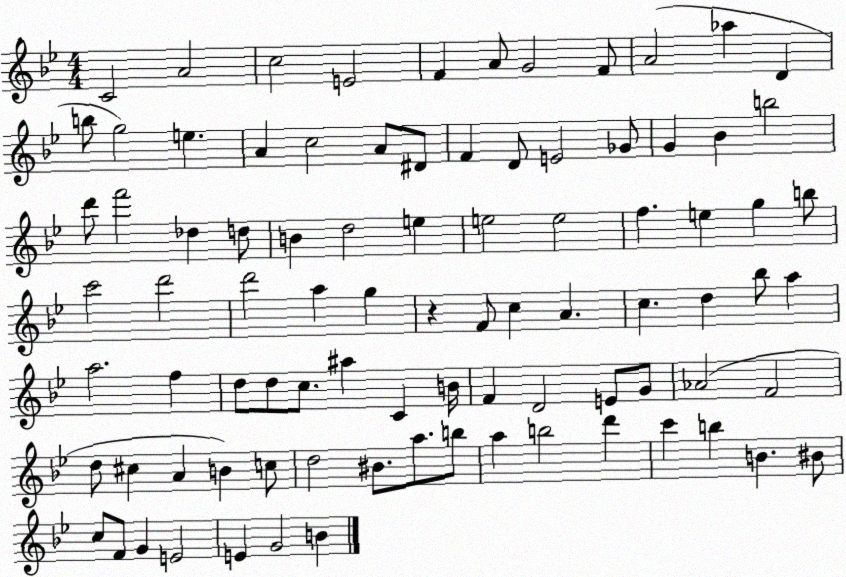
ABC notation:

X:1
T:
M:4/4
L:1/8
K:Bb
C4 A4 | c4 =E4 | F2 A G4 F | (A4 _a2 D2 |
=b g4) =e3 | A2 c4 A ^D | F2 D =E4 _G | G2 B2 =b4 |
d' f'4 _d2 =d | =B2 d4 =e2 | =e4 =e4 | f3 =e2 g2 =b |
c'4 d'4 | d'4 a2 g2 | z2 F c2 A3 | c3 d2 b a2 |
a6 f2 | d d c3/2 ^a2 C2 =B/2 | F2 D4 =E G | (_A4 F4 |
d ^c2 A2 =B2) =c | d4 ^B3/2 a3/2 =b | a2 =b4 d'2 | c'2 =b2 =B3 ^B |
c F G2 =E4 | =E2 G4 =B2 |]